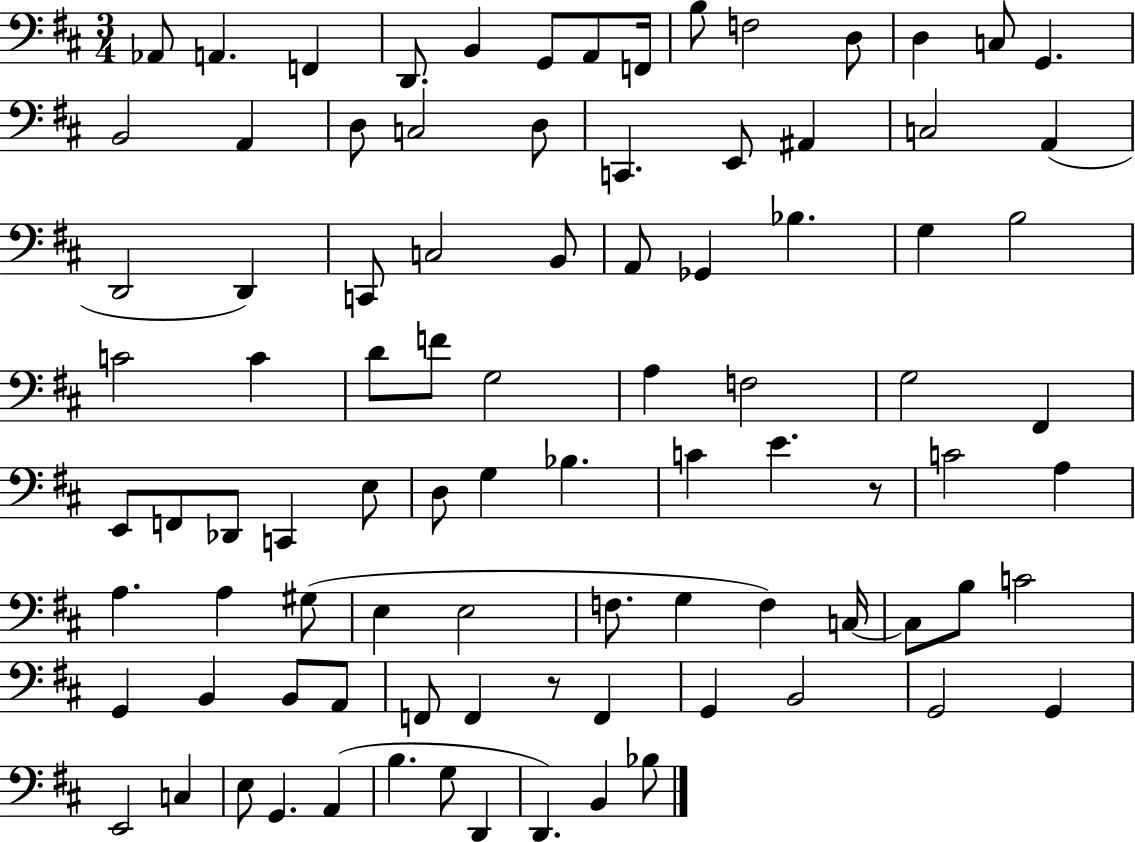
Ab2/e A2/q. F2/q D2/e. B2/q G2/e A2/e F2/s B3/e F3/h D3/e D3/q C3/e G2/q. B2/h A2/q D3/e C3/h D3/e C2/q. E2/e A#2/q C3/h A2/q D2/h D2/q C2/e C3/h B2/e A2/e Gb2/q Bb3/q. G3/q B3/h C4/h C4/q D4/e F4/e G3/h A3/q F3/h G3/h F#2/q E2/e F2/e Db2/e C2/q E3/e D3/e G3/q Bb3/q. C4/q E4/q. R/e C4/h A3/q A3/q. A3/q G#3/e E3/q E3/h F3/e. G3/q F3/q C3/s C3/e B3/e C4/h G2/q B2/q B2/e A2/e F2/e F2/q R/e F2/q G2/q B2/h G2/h G2/q E2/h C3/q E3/e G2/q. A2/q B3/q. G3/e D2/q D2/q. B2/q Bb3/e